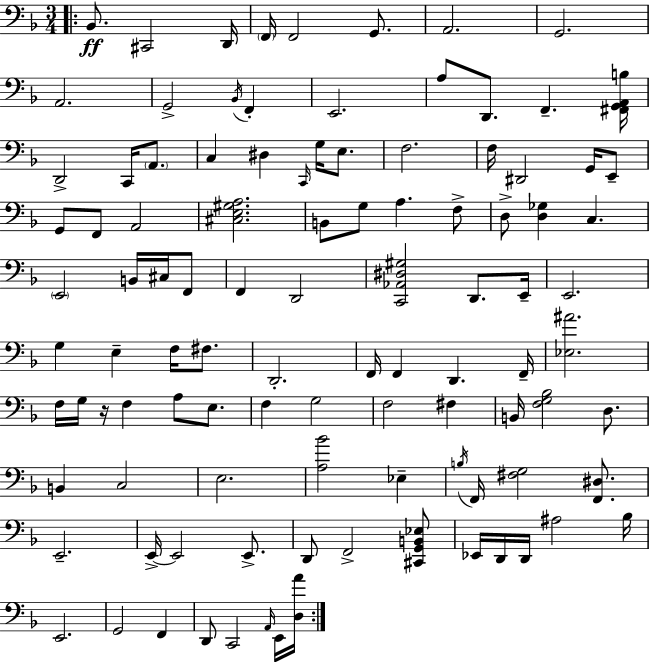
X:1
T:
M:3/4
L:1/8
K:Dm clef=bass
|: !ff!B,,3/2 ^C,,4 D,,/2 | F,,/2 F,,4 G,,3/2 | A,,6 | G,,6 |
A,,6 | !accent!G,,4 {/B,,/2} .F,,2 | E,,6 | A, D,,3/2 !tenuto!F,,3 [^F,,G,,A,,=B,]/2 |
!accent!D,,4 C,,/2 A,,3/2 | C,2 ^D,2 {C,,/2} G,/2 E,3/2 | F,6 | F,/2 ^D,,4 G,,/2 !tenuto!E,, |
G,, F,, A,,4 | [^C,E,^G,A,]6 | =B,, G, A,3 !accent!F, | !accent!D, [D,_G,]2 C,3 |
E,,4 =B,,/2 ^C,/2 F,, | F,,2 D,,4 | [C,,_A,,^D,^G,]4 =D,,3/2 !tenuto!E,,/2 | E,,6 |
G,2 !tenuto!E,2 F,/2 ^F,3/2 | .D,,6 | F,,/2 F,,2 D,,3 !tenuto!F,,/2 | [_E,^A]6 |
F,/2 G,/2 z/2 F,2 A, E,3/2 | F,2 G,4 | F,4 ^F,2 | =B,,/2 [F,G,_B,]4 D,3/2 |
=B,,2 C,4 | E,6 | [A,B]4 !tenuto!_E,2 | {/=B,/2} F,,/2 [^F,G,]4 [=F,,^D,]3/2 |
!tenuto!E,,6 | !accent!E,,/2- E,,4 !accent!E,,3/2 | D,, !accent!F,,4 [^C,,G,,=B,,_E,] | _E,,/2 D,,/2 D,,/2 ^A,4 B,/2 |
E,,6 | G,,4 F,,2 | D,, C,,4 {A,,/2} E,,/2 [D,A]/2 :|